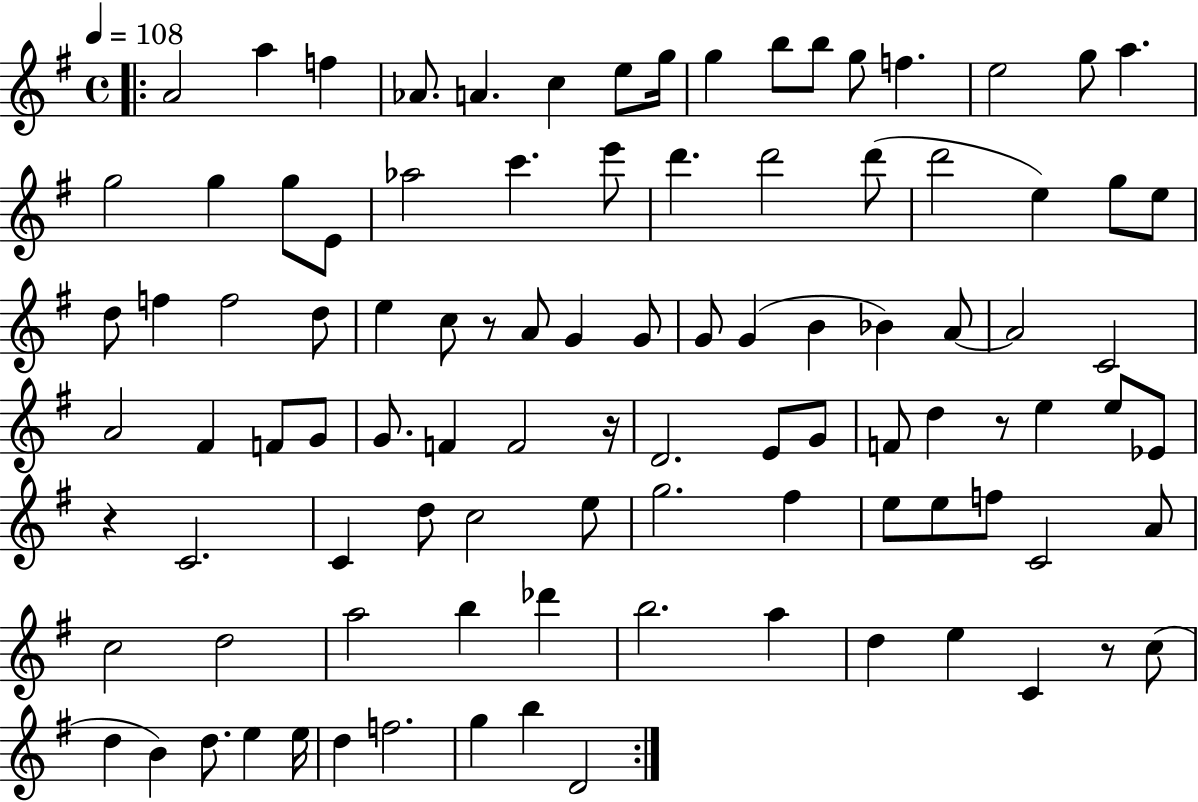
{
  \clef treble
  \time 4/4
  \defaultTimeSignature
  \key g \major
  \tempo 4 = 108
  \repeat volta 2 { \bar ".|:" a'2 a''4 f''4 | aes'8. a'4. c''4 e''8 g''16 | g''4 b''8 b''8 g''8 f''4. | e''2 g''8 a''4. | \break g''2 g''4 g''8 e'8 | aes''2 c'''4. e'''8 | d'''4. d'''2 d'''8( | d'''2 e''4) g''8 e''8 | \break d''8 f''4 f''2 d''8 | e''4 c''8 r8 a'8 g'4 g'8 | g'8 g'4( b'4 bes'4) a'8~ | a'2 c'2 | \break a'2 fis'4 f'8 g'8 | g'8. f'4 f'2 r16 | d'2. e'8 g'8 | f'8 d''4 r8 e''4 e''8 ees'8 | \break r4 c'2. | c'4 d''8 c''2 e''8 | g''2. fis''4 | e''8 e''8 f''8 c'2 a'8 | \break c''2 d''2 | a''2 b''4 des'''4 | b''2. a''4 | d''4 e''4 c'4 r8 c''8( | \break d''4 b'4) d''8. e''4 e''16 | d''4 f''2. | g''4 b''4 d'2 | }
}